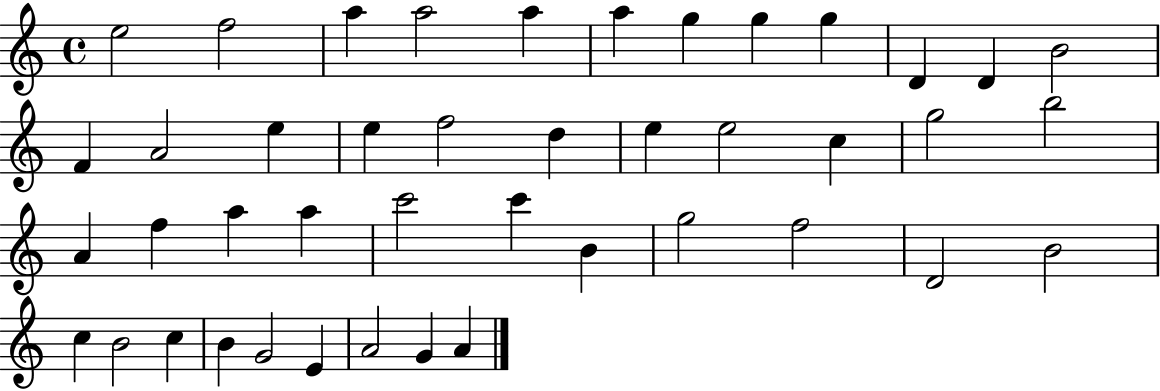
X:1
T:
M:C
L:1/8
K:C
e4 f4 | a2 a4 a2 | a2 g2 g2 g2 | D2 D2 B4 |
F2 A4 e2 | e2 f4 d2 | e2 e4 c2 | g4 b4 |
A2 f2 a2 a2 | c'4 c'2 B2 | g4 f4 | D4 B4 |
c2 B4 c2 | B2 G4 E2 | A4 G2 A2 |]